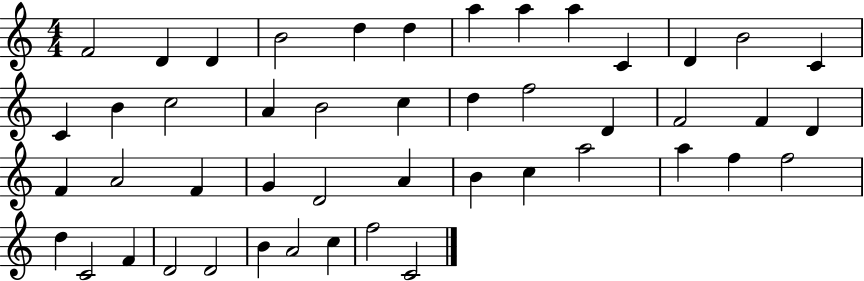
X:1
T:
M:4/4
L:1/8
K:C
F4 D2 D2 | B4 d2 d2 | a2 a2 a2 C2 | D2 B4 C2 |
C2 B2 c4 | A2 B4 c2 | d2 f4 D2 | F4 F2 D2 |
F2 A4 F2 | G2 D4 A2 | B2 c2 a4 | a2 f2 f4 |
d2 C4 F2 | D4 D4 | B2 A4 c2 | f4 C4 |]